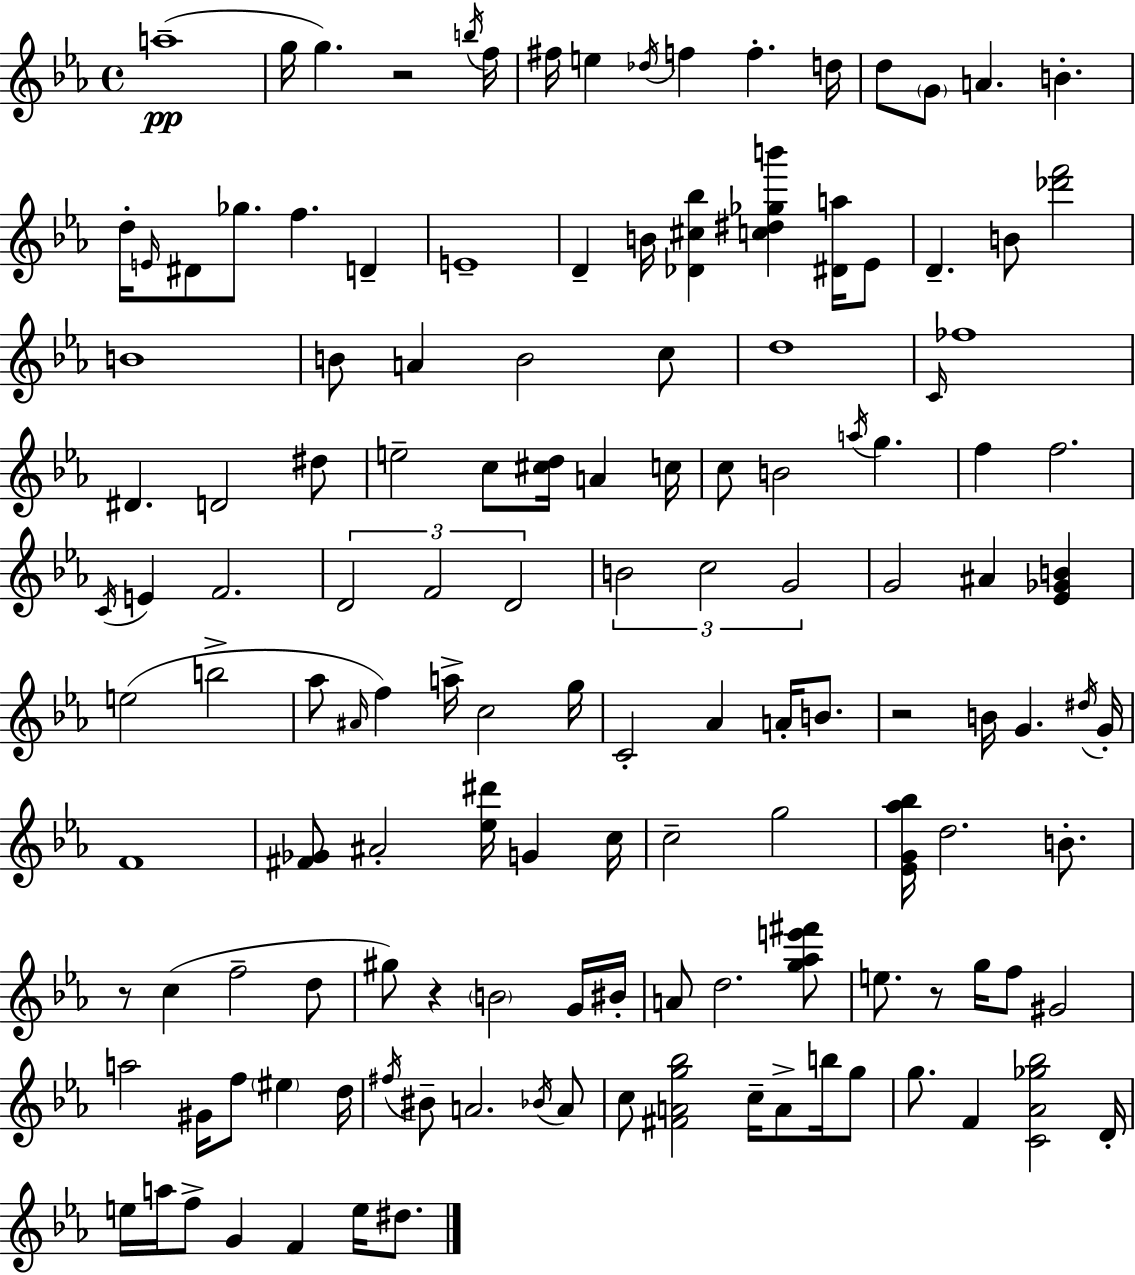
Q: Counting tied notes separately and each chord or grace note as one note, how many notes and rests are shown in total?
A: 138